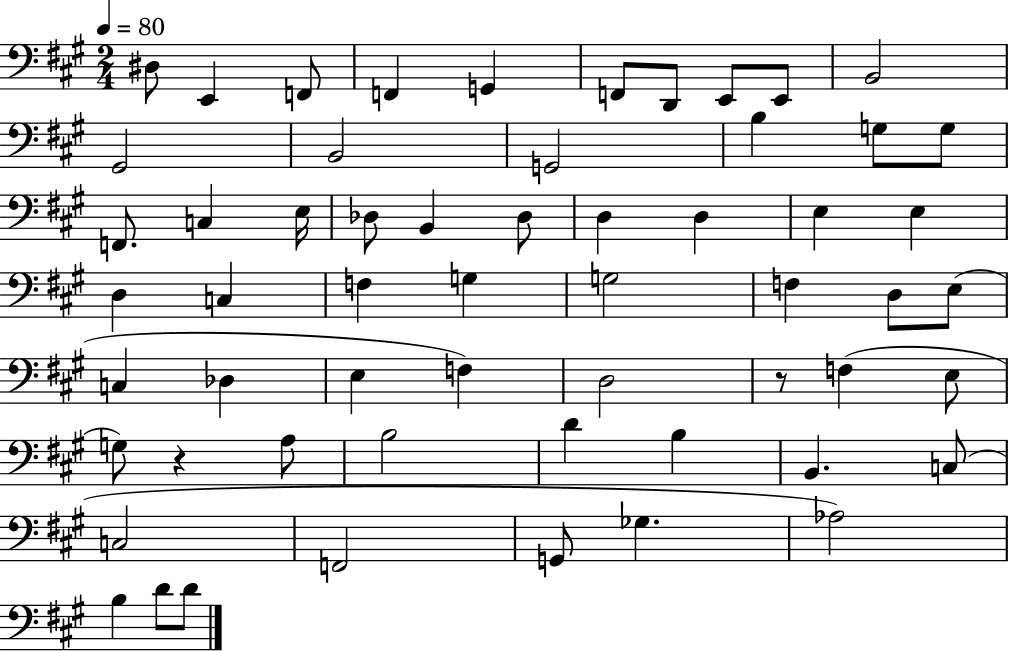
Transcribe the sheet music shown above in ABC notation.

X:1
T:
M:2/4
L:1/8
Q:1/4=80
K:A clef=bass
^D, E,,2 =F,, | =F,,2 =G,,2 | =F,, D,, E,, E,, | B,,4 |
G,,4 | B,,4 | =G,,4 | B,2 =G, =G, |
=F,,3/2 =C,2 E,/2 | _D, B,,2 _D, | D,2 D,2 | E,2 E,2 |
D,2 =C,2 | =F,2 =G,2 | =G,4 | =F,2 D, (E, |
=C,2 _D,2 | E,2 =F,2) | D,4 | z (=F,2 E, |
=G,) z2 A, | B,4 | D2 B,2 | B,,3 (=C, |
=C,4 | =F,,4 | =G,, _G,3 | _A,4) |
B,2 D D |]